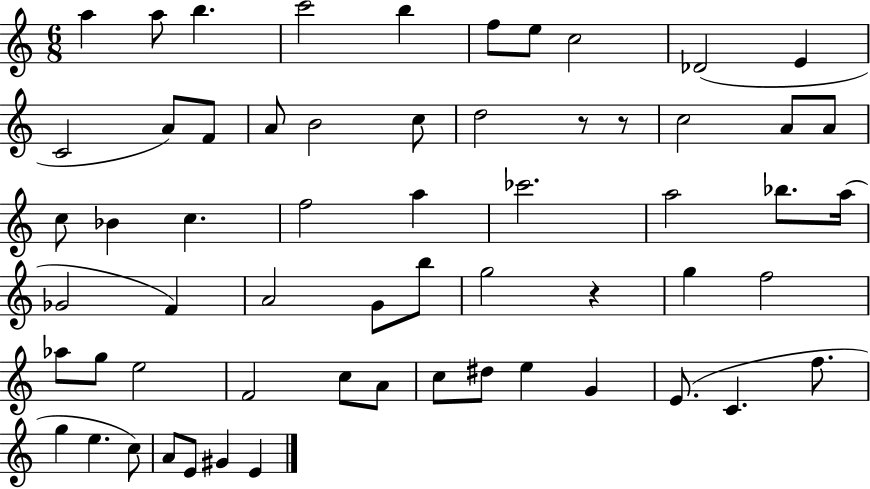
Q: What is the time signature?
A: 6/8